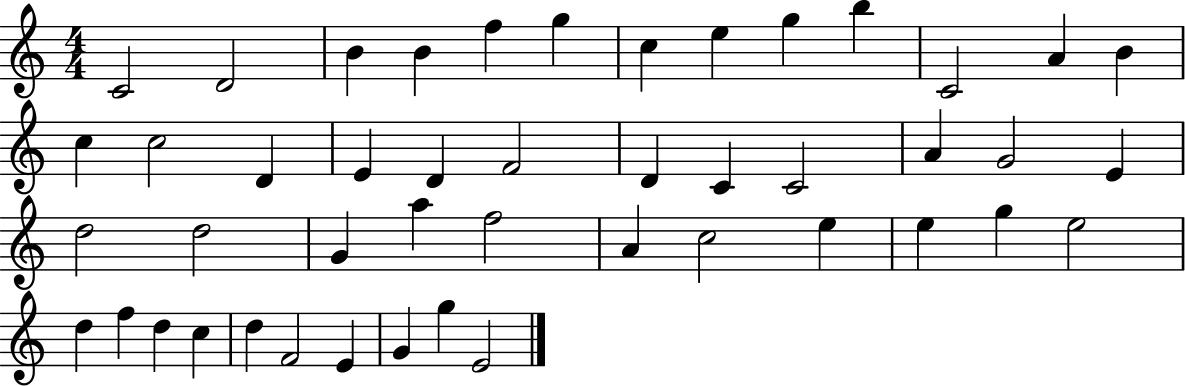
X:1
T:
M:4/4
L:1/8
K:C
C4 D4 | B2 B2 f2 g2 | c2 e2 g2 b2 | C4 A2 B2 |
c2 c4 D2 | E2 D2 F4 | D2 C2 C4 | A2 G4 E2 |
d4 d4 | G2 a2 f4 | A2 c4 e2 | e2 g2 e4 |
d2 f2 d2 c2 | d2 F4 E2 | G2 g2 E4 |]